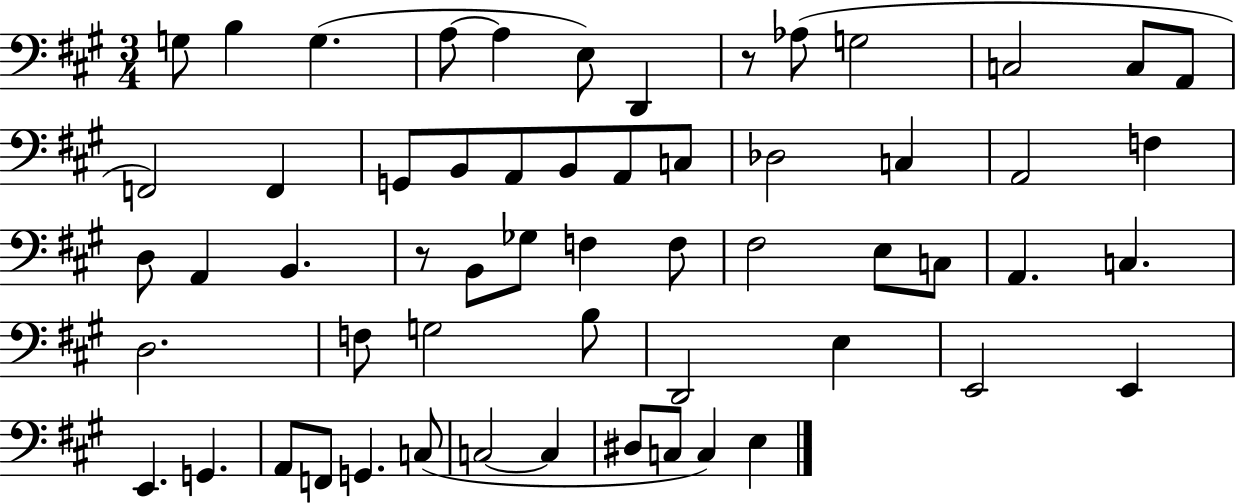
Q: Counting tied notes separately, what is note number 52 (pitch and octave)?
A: C3